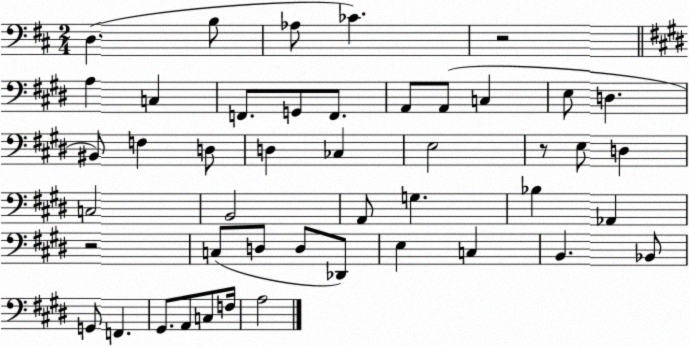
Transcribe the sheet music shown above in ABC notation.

X:1
T:
M:2/4
L:1/8
K:D clef=bass
(D,3 B, | _A, _C3) | z4 ||
K:E clef=bass
A,2 =C,2 | =F,,3/2 =G,, =F,,3/2 | A,, (A,, =C,2 | E, =D,3 |
^B,,) =F,2 =D, | =D,2 _C,2 | E,4 | z E, =D,2 |
=C,4 | B,,4 | A,, =G,3 | _B,2 _A,,2 |
z4 | (=C, =D, =D, _D,,) | E,2 =C,2 | B,,3 _B,, |
=G,, =F,,3 | G,,3/2 A,, =C, =F,/2 | A,4 |]